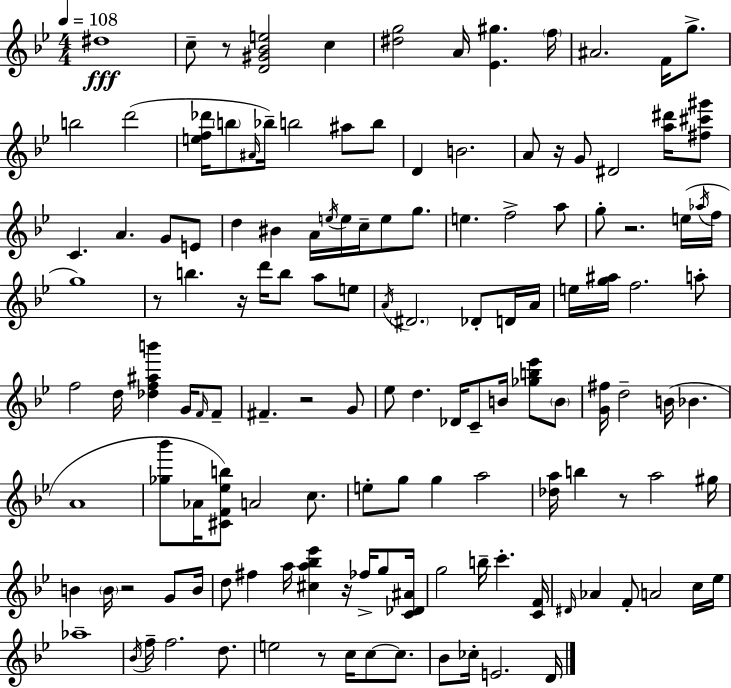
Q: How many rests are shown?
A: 10